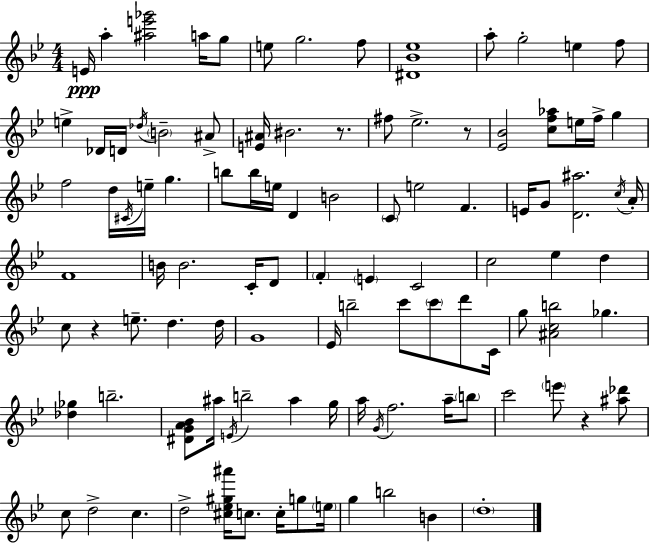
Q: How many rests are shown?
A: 4